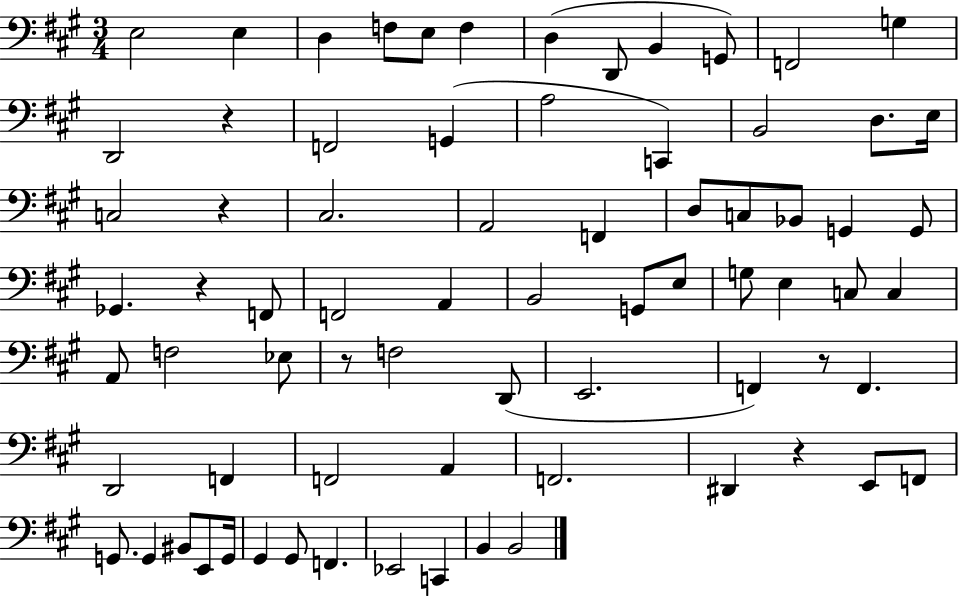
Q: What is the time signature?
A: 3/4